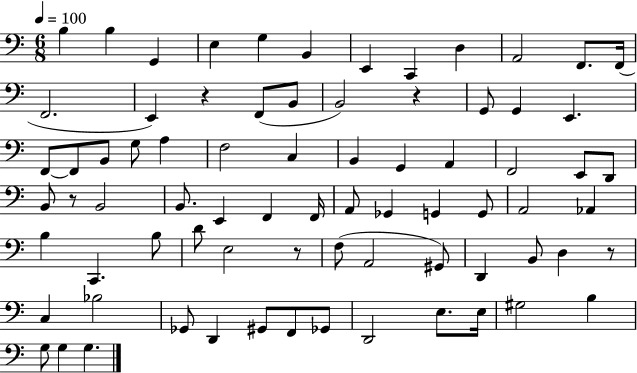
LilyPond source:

{
  \clef bass
  \numericTimeSignature
  \time 6/8
  \key c \major
  \tempo 4 = 100
  b4 b4 g,4 | e4 g4 b,4 | e,4 c,4 d4 | a,2 f,8. f,16( | \break f,2. | e,4) r4 f,8( b,8 | b,2) r4 | g,8 g,4 e,4. | \break f,8~ f,8 b,8 g8 a4 | f2 c4 | b,4 g,4 a,4 | f,2 e,8 d,8 | \break b,8 r8 b,2 | b,8. e,4 f,4 f,16 | a,8 ges,4 g,4 g,8 | a,2 aes,4 | \break b4 c,4. b8 | d'8 e2 r8 | f8( a,2 gis,8) | d,4 b,8 d4 r8 | \break c4 bes2 | ges,8 d,4 gis,8 f,8 ges,8 | d,2 e8. e16 | gis2 b4 | \break g8 g4 g4. | \bar "|."
}